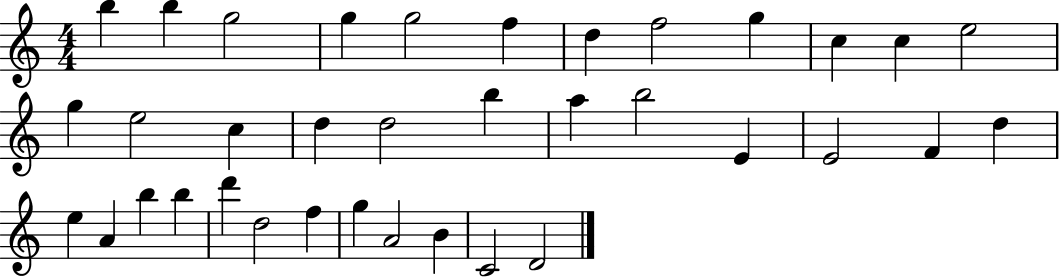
B5/q B5/q G5/h G5/q G5/h F5/q D5/q F5/h G5/q C5/q C5/q E5/h G5/q E5/h C5/q D5/q D5/h B5/q A5/q B5/h E4/q E4/h F4/q D5/q E5/q A4/q B5/q B5/q D6/q D5/h F5/q G5/q A4/h B4/q C4/h D4/h